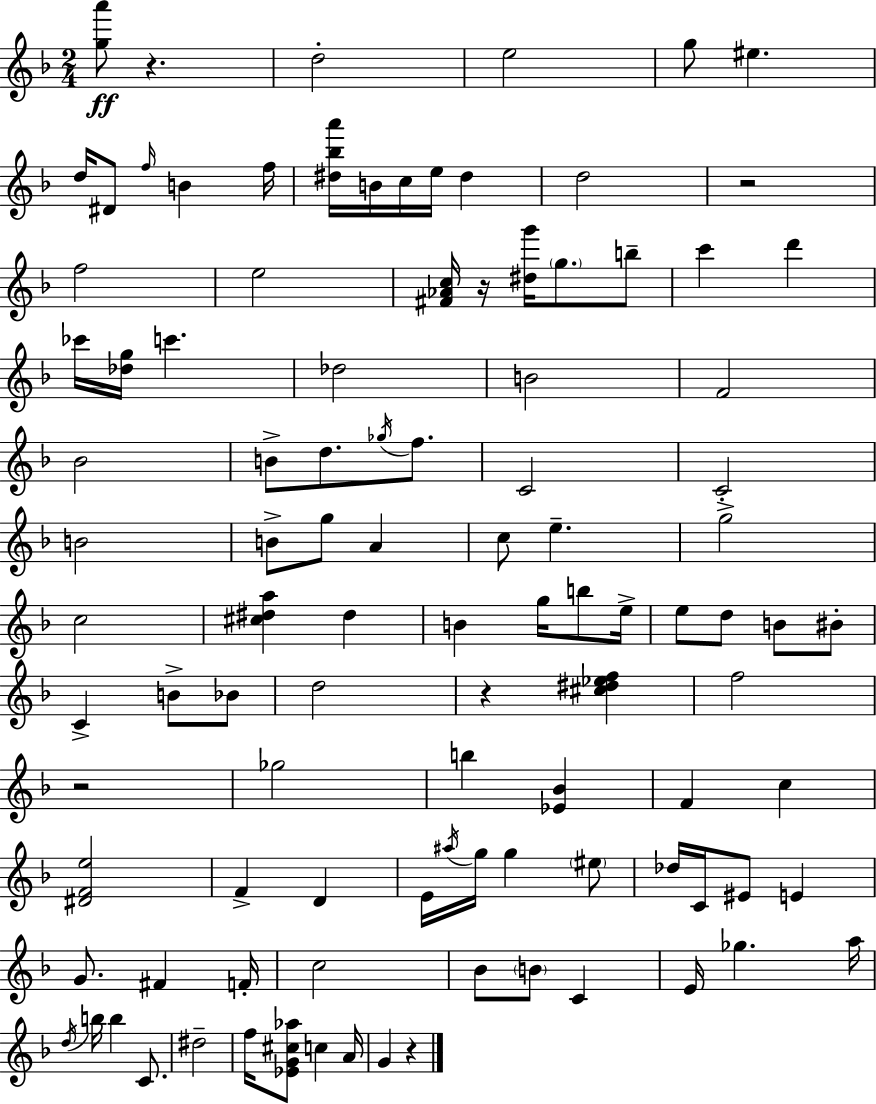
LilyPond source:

{
  \clef treble
  \numericTimeSignature
  \time 2/4
  \key d \minor
  <g'' a'''>8\ff r4. | d''2-. | e''2 | g''8 eis''4. | \break d''16 dis'8 \grace { f''16 } b'4 f''16 | <dis'' bes'' a'''>16 b'16 c''16 e''16 dis''4 | d''2 | r2 | \break f''2 | e''2 | <fis' aes' c''>16 r16 <dis'' g'''>16 \parenthesize g''8. b''8-- | c'''4 d'''4 | \break ces'''16 <des'' g''>16 c'''4. | des''2 | b'2 | f'2 | \break bes'2 | b'8-> d''8. \acciaccatura { ges''16 } f''8. | c'2 | c'2-. | \break b'2 | b'8-> g''8 a'4 | c''8 e''4.-- | g''2-> | \break c''2 | <cis'' dis'' a''>4 dis''4 | b'4 g''16 b''8 e''16-> | e''8 d''8 b'8 bis'8-. | \break c'4-> b'8-> bes'8 | d''2 | r4 <cis'' dis'' ees'' f''>4 | f''2 | \break r2 | ges''2 | b''4 <ees' bes'>4 | f'4 c''4 | \break <dis' f' e''>2 | f'4-> d'4 | e'16 \acciaccatura { ais''16 } g''16 g''4 \parenthesize eis''8 | des''16 c'16 eis'8 e'4 | \break g'8. fis'4 f'16-. | c''2 | bes'8 \parenthesize b'8 c'4 | e'16 ges''4. a''16 | \break \acciaccatura { d''16 } b''16 b''4 c'8. | dis''2-- | f''16 <ees' g' cis'' aes''>8 c''4 a'16 | g'4 r4 | \break \bar "|."
}